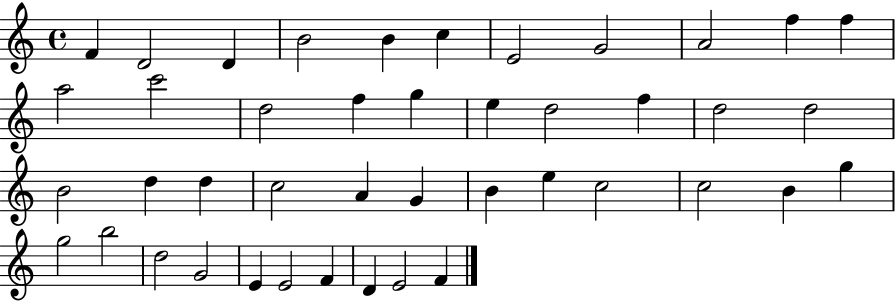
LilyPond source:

{
  \clef treble
  \time 4/4
  \defaultTimeSignature
  \key c \major
  f'4 d'2 d'4 | b'2 b'4 c''4 | e'2 g'2 | a'2 f''4 f''4 | \break a''2 c'''2 | d''2 f''4 g''4 | e''4 d''2 f''4 | d''2 d''2 | \break b'2 d''4 d''4 | c''2 a'4 g'4 | b'4 e''4 c''2 | c''2 b'4 g''4 | \break g''2 b''2 | d''2 g'2 | e'4 e'2 f'4 | d'4 e'2 f'4 | \break \bar "|."
}